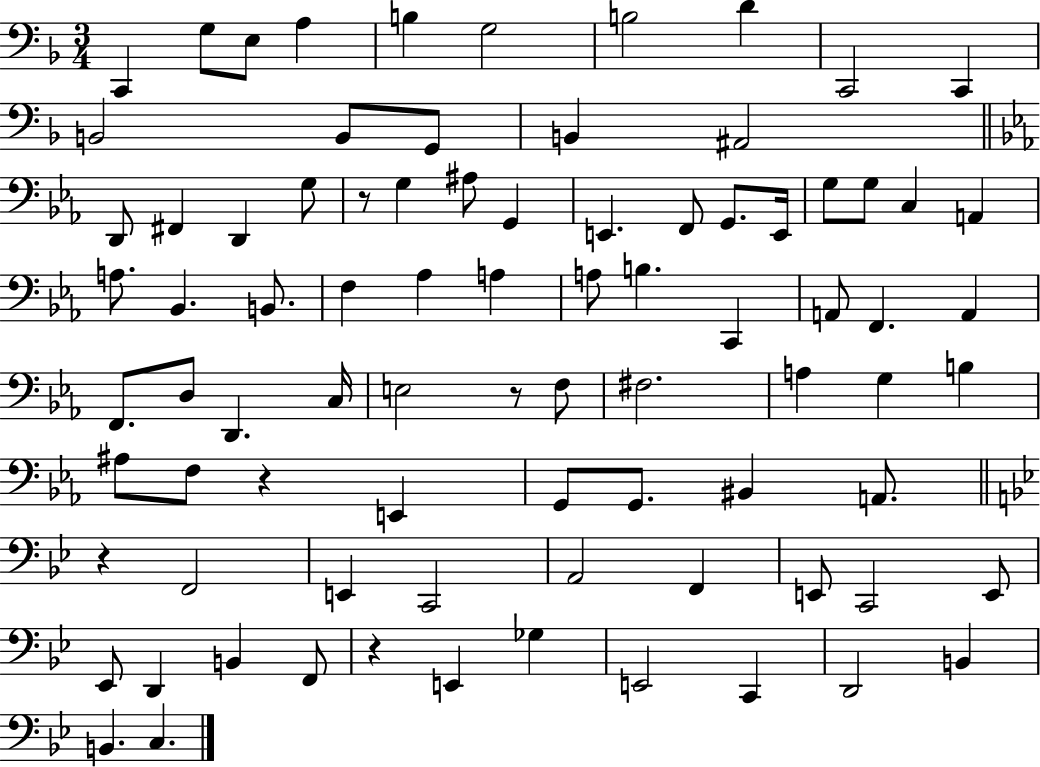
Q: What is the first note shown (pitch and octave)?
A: C2